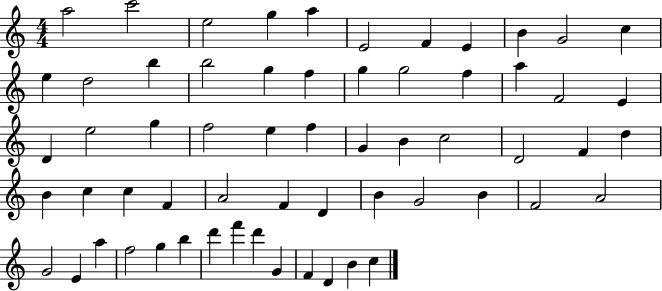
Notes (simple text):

A5/h C6/h E5/h G5/q A5/q E4/h F4/q E4/q B4/q G4/h C5/q E5/q D5/h B5/q B5/h G5/q F5/q G5/q G5/h F5/q A5/q F4/h E4/q D4/q E5/h G5/q F5/h E5/q F5/q G4/q B4/q C5/h D4/h F4/q D5/q B4/q C5/q C5/q F4/q A4/h F4/q D4/q B4/q G4/h B4/q F4/h A4/h G4/h E4/q A5/q F5/h G5/q B5/q D6/q F6/q D6/q G4/q F4/q D4/q B4/q C5/q